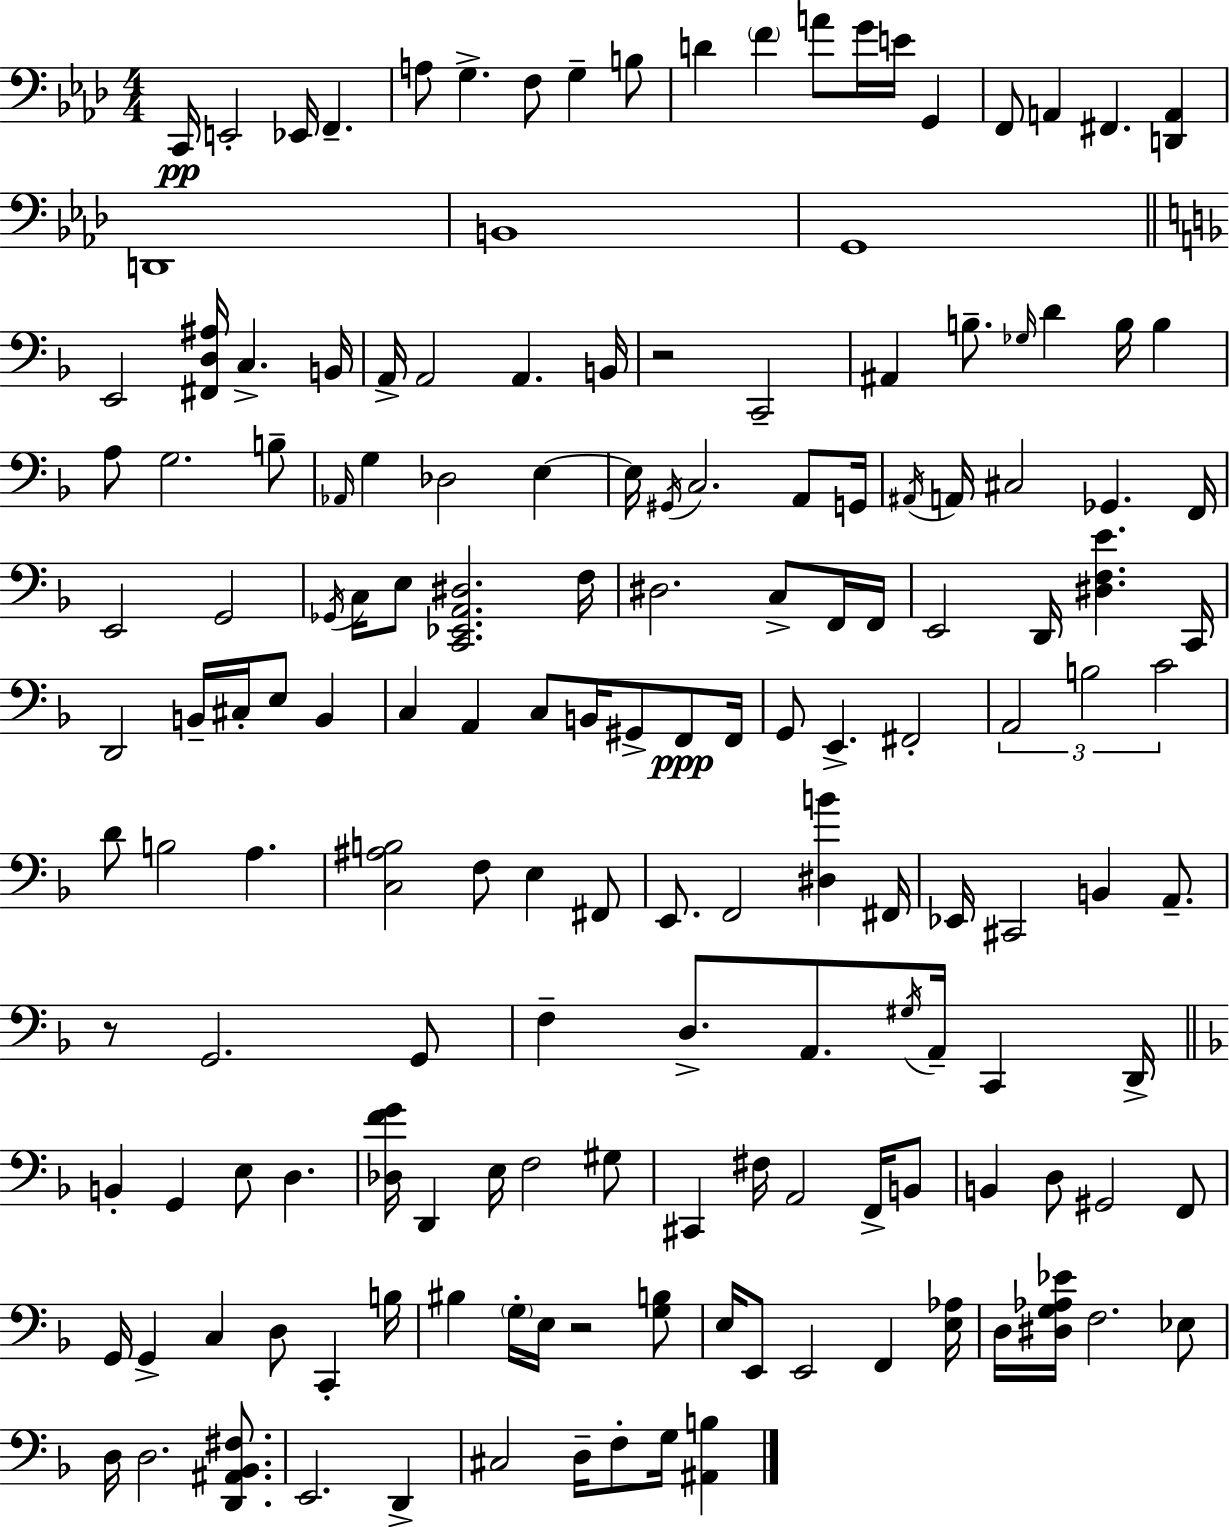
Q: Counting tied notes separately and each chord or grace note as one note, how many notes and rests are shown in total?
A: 161